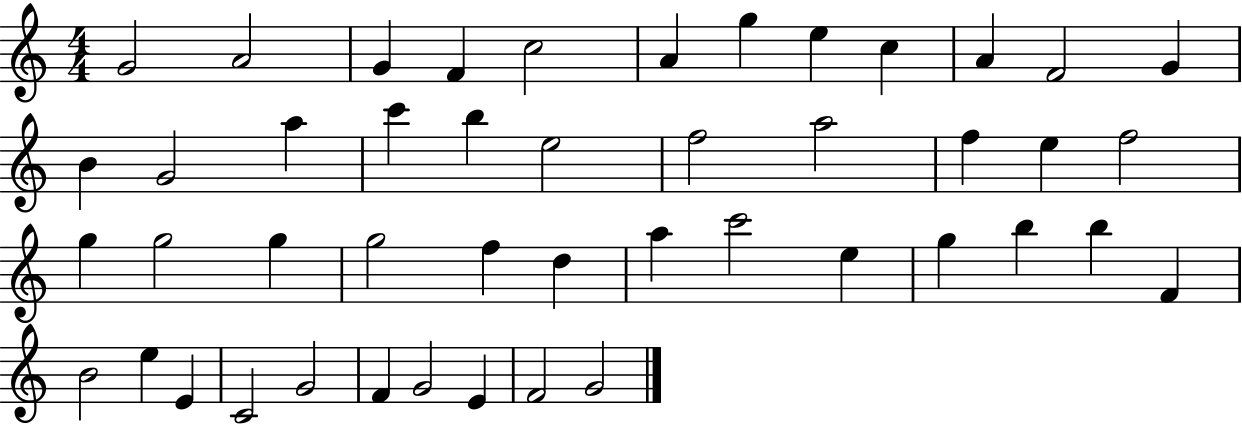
X:1
T:
M:4/4
L:1/8
K:C
G4 A4 | G2 F2 c4 | A2 g2 e2 c2 | A2 F4 G2 |
B2 G4 a2 | c'2 b2 e4 | f4 a4 | f2 e2 f4 |
g2 g4 g2 | g4 f2 d2 | a2 c'4 e2 | g2 b2 b2 F2 |
B4 e2 E2 | C4 G4 | F2 G4 E2 | F4 G4 |]